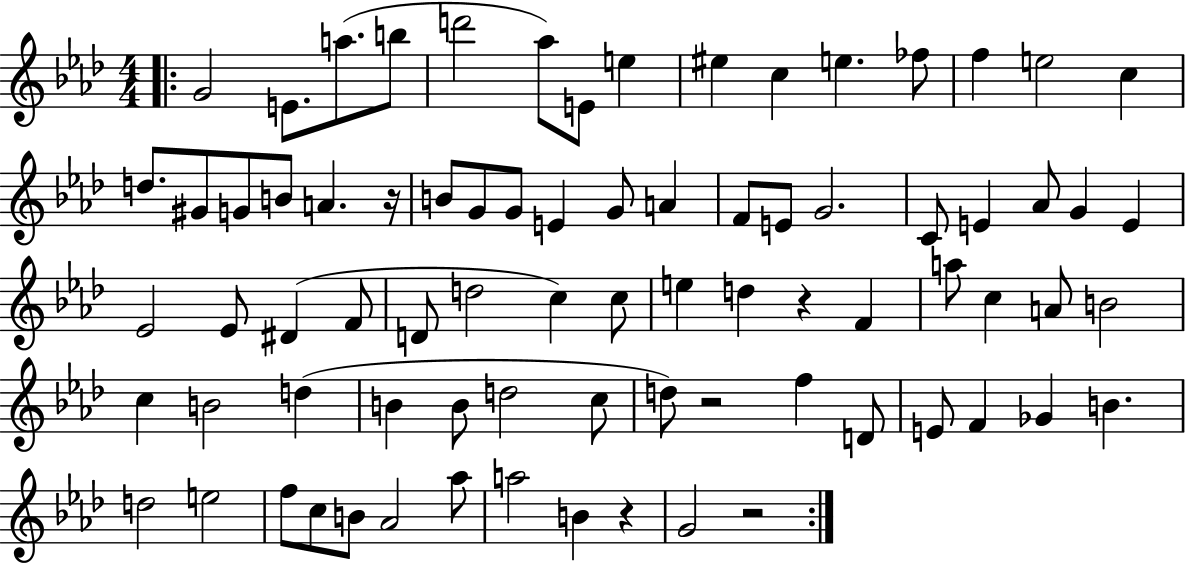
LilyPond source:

{
  \clef treble
  \numericTimeSignature
  \time 4/4
  \key aes \major
  \repeat volta 2 { \bar ".|:" g'2 e'8. a''8.( b''8 | d'''2 aes''8) e'8 e''4 | eis''4 c''4 e''4. fes''8 | f''4 e''2 c''4 | \break d''8. gis'8 g'8 b'8 a'4. r16 | b'8 g'8 g'8 e'4 g'8 a'4 | f'8 e'8 g'2. | c'8 e'4 aes'8 g'4 e'4 | \break ees'2 ees'8 dis'4( f'8 | d'8 d''2 c''4) c''8 | e''4 d''4 r4 f'4 | a''8 c''4 a'8 b'2 | \break c''4 b'2 d''4( | b'4 b'8 d''2 c''8 | d''8) r2 f''4 d'8 | e'8 f'4 ges'4 b'4. | \break d''2 e''2 | f''8 c''8 b'8 aes'2 aes''8 | a''2 b'4 r4 | g'2 r2 | \break }
}